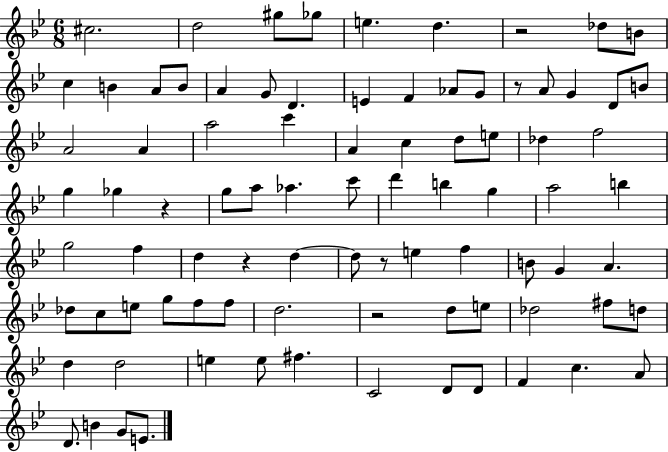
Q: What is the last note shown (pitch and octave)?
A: E4